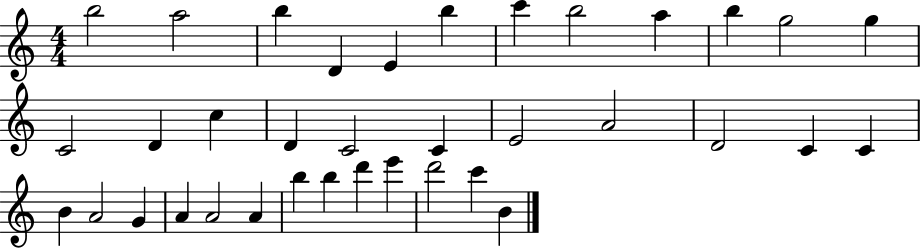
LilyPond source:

{
  \clef treble
  \numericTimeSignature
  \time 4/4
  \key c \major
  b''2 a''2 | b''4 d'4 e'4 b''4 | c'''4 b''2 a''4 | b''4 g''2 g''4 | \break c'2 d'4 c''4 | d'4 c'2 c'4 | e'2 a'2 | d'2 c'4 c'4 | \break b'4 a'2 g'4 | a'4 a'2 a'4 | b''4 b''4 d'''4 e'''4 | d'''2 c'''4 b'4 | \break \bar "|."
}